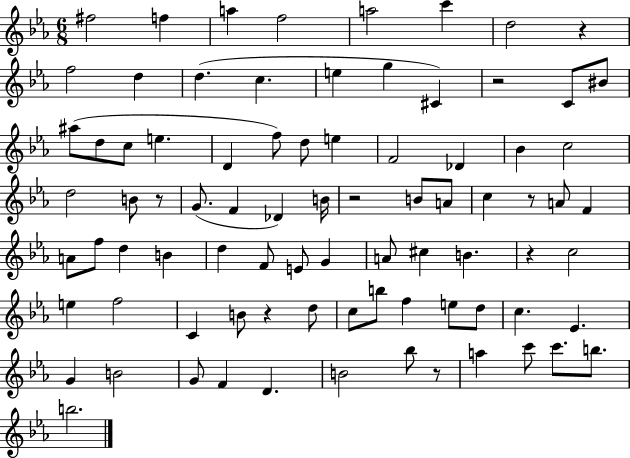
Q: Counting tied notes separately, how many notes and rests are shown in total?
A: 83